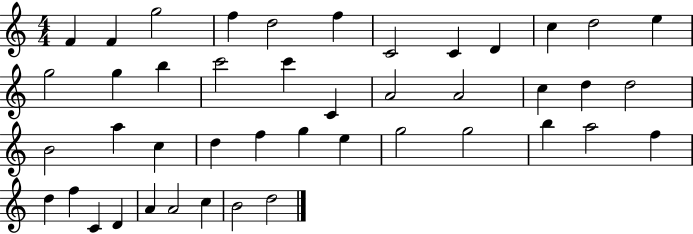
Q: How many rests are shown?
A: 0